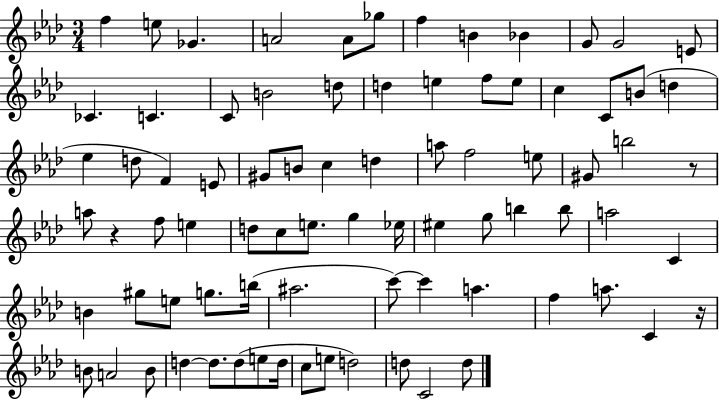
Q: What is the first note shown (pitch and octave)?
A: F5